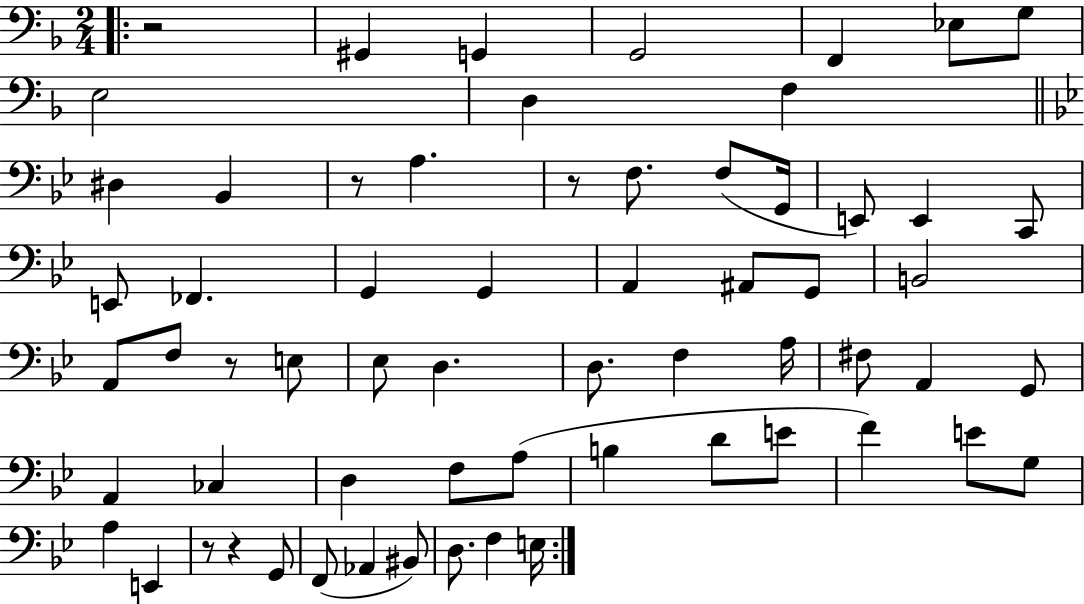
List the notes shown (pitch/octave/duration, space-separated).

R/h G#2/q G2/q G2/h F2/q Eb3/e G3/e E3/h D3/q F3/q D#3/q Bb2/q R/e A3/q. R/e F3/e. F3/e G2/s E2/e E2/q C2/e E2/e Fb2/q. G2/q G2/q A2/q A#2/e G2/e B2/h A2/e F3/e R/e E3/e Eb3/e D3/q. D3/e. F3/q A3/s F#3/e A2/q G2/e A2/q Cb3/q D3/q F3/e A3/e B3/q D4/e E4/e F4/q E4/e G3/e A3/q E2/q R/e R/q G2/e F2/e Ab2/q B#2/e D3/e. F3/q E3/s